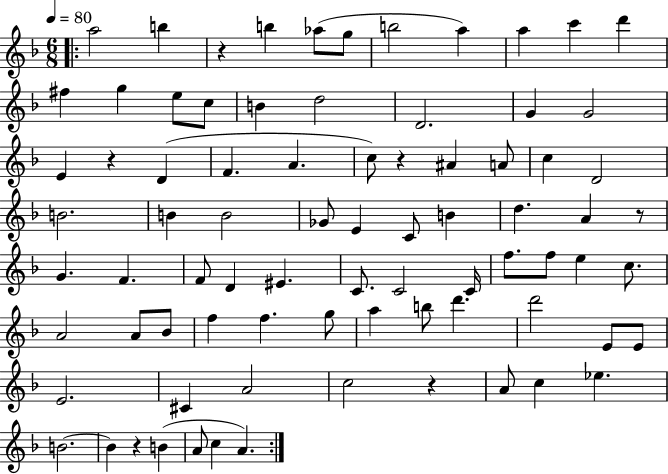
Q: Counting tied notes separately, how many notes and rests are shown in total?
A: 80